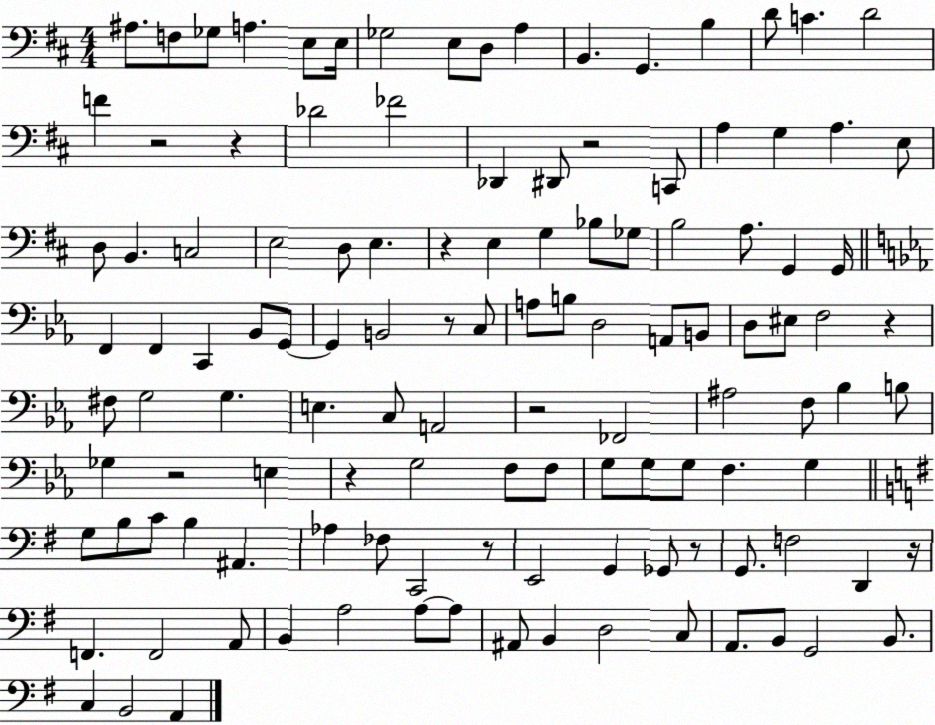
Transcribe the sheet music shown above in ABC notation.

X:1
T:
M:4/4
L:1/8
K:D clef=bass
^A,3/2 =F, _G, =A,3 E, E,/2 | _G,4 E, D, A,2 | B,,3 G,,3 B,2 | D =C3 D4 |
=F2 z4 z2 | _D4 _F4 | _D,,2 ^D,, z4 =C,, | A,2 G,2 A,3 E, |
D, B,,3 =C,4 | E,4 D, E,3 | z2 E,2 G,2 _B, _G, | B,4 A,3/2 G,,2 G,,/2 ||
K:Cm clef=bass
F,,2 F,,2 C,,2 B,, G,,- | G,,2 =B,,4 z C, | =A, =B, D,4 =A,, =B,, | D, ^E, F,4 z2 |
^F, G,4 G,3 | =E,3 C, =A,,4 | z4 _F,,4 | ^A,4 F, B,2 =B, |
_G,2 z4 =E,2 | z2 G,4 F, F, | G, G, G, F,3 G,2 ||
K:G clef=bass
G, B, C B,2 ^A,,3 | _A,2 _F, C,,4 z | E,,4 G,,2 _G,, z | G,,3/2 =F,4 D,,2 z/2 |
=F,,3 =F,,4 A,, | B,,2 A,4 A,- A, | ^A,, B,,2 D,4 C, | A,,3/2 B,, G,,4 B,,3/2 |
C,2 B,,4 A,,2 |]